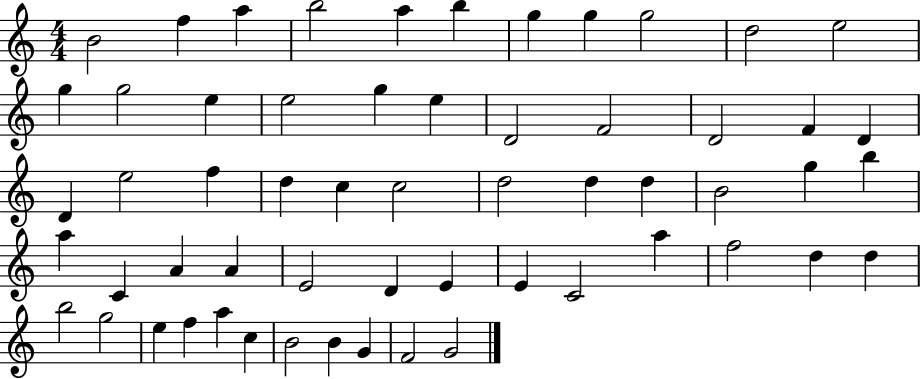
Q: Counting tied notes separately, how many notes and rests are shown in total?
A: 58